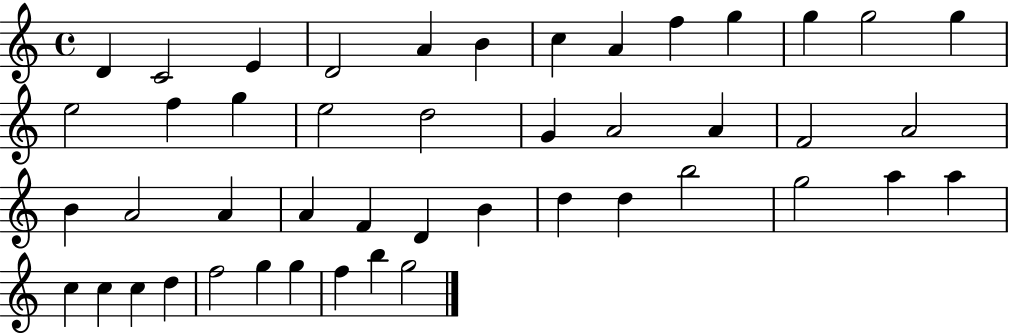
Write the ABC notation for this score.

X:1
T:
M:C
L:1/8
K:C
D2 C4 E2 | D4 A2 B2 | c2 A2 f2 g2 | g2 g4 g2 |
e4 f2 g2 | e4 d4 | G2 A4 A2 | F4 A4 |
B2 A4 A2 | A2 F2 D2 B2 | d2 d2 b4 | g4 a2 a2 |
c2 c2 c2 d2 | f4 g2 g2 | f2 b2 g4 |]